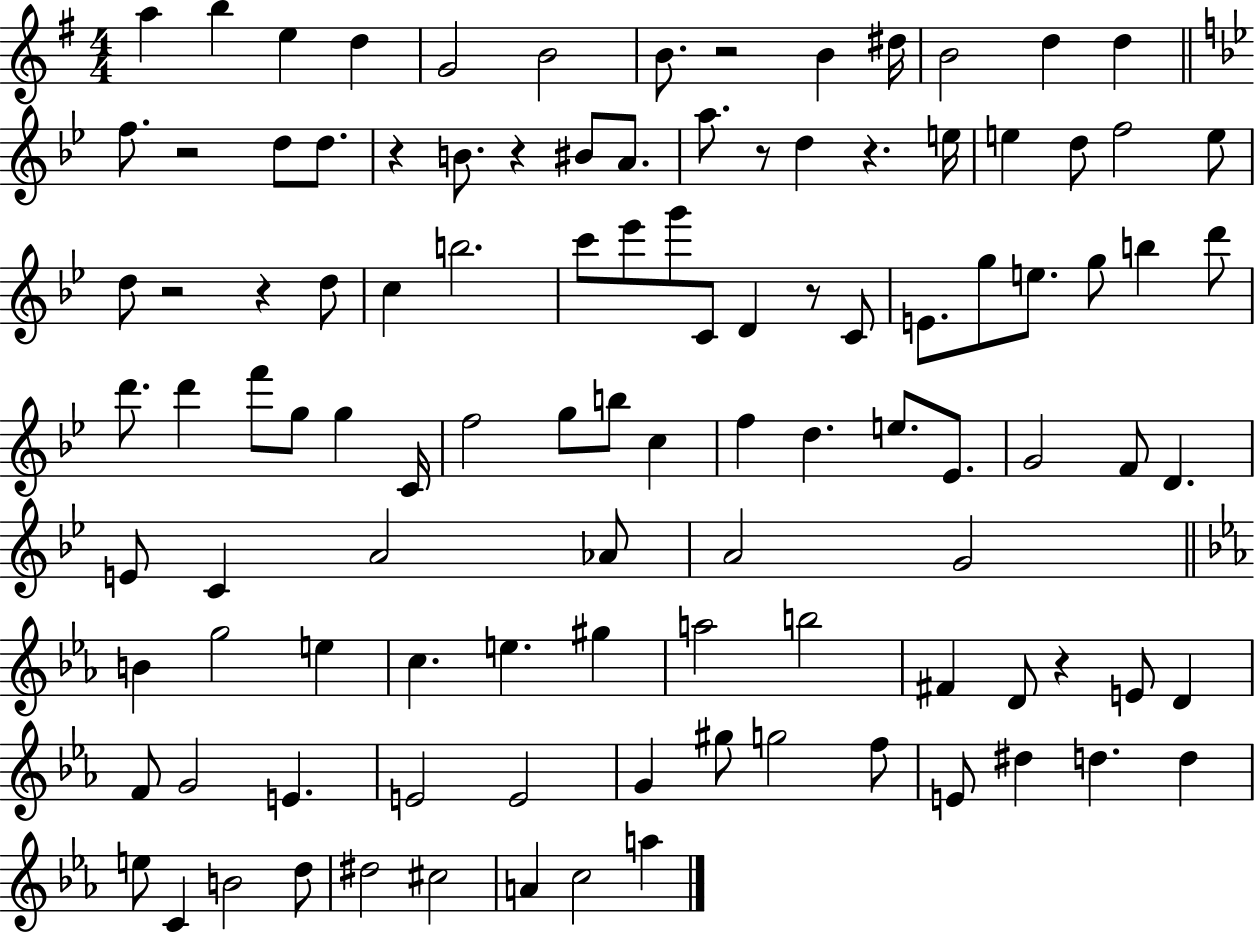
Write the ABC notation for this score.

X:1
T:
M:4/4
L:1/8
K:G
a2 b2 e2 d2 | G4 B4 | B3/2 z4 B2 ^d/2 | B4 d2 d2 ||
K:Bb
f3/2 z4 d d3/2 | z2 =B3/2 z2 ^B A3/2 | a3/2 z d2 z3 =e/2 | =e2 d f4 =e |
d z4 z2 d | c2 =b6 | c' e' g' C D2 z C | =E3/2 g =e3/2 g =b2 d' |
d'3/2 d'2 f' g g2 C/2 | f4 g =b c2 | f2 d3 =e3/2 _E3/2 | G4 F D3 |
=E C2 A4 _A | A4 G4 ||
K:Eb
=B2 g4 =e2 | c3 =e3 ^g2 | =a4 =b4 | ^F2 D z2 =E D2 |
F G4 =E3 | =E4 =E4 | G2 ^g =g4 f | =E ^d2 =d3 =d2 |
=e C2 =B4 d | ^d4 ^c4 | =A2 c4 =a2 |]